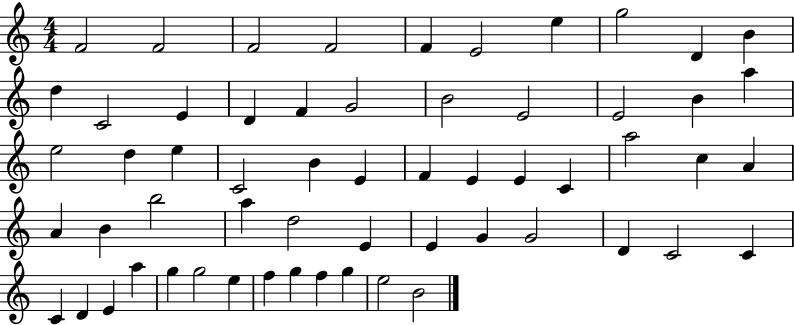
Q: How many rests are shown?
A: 0